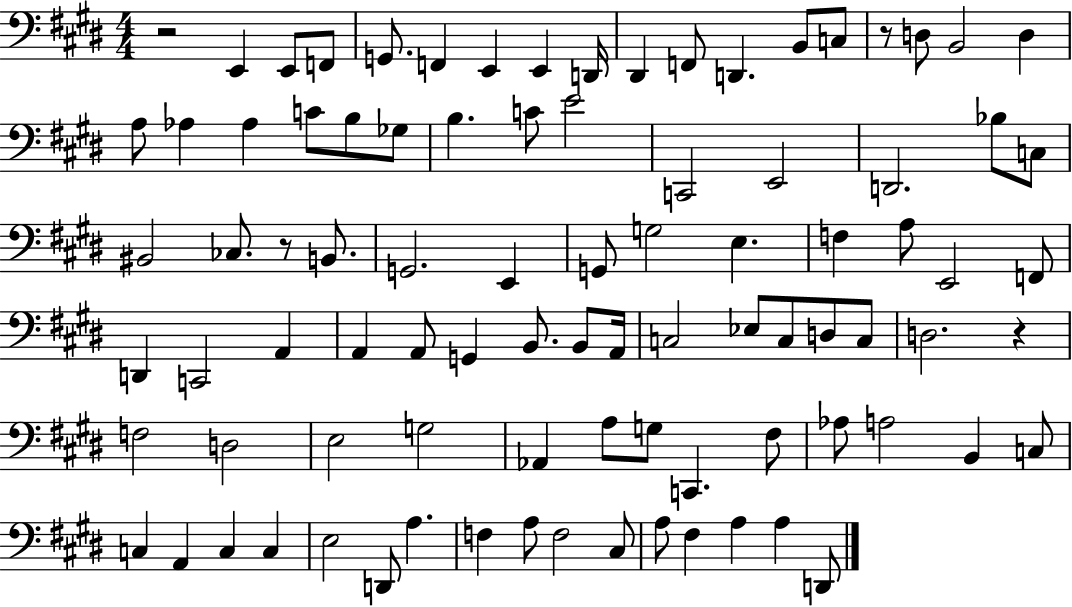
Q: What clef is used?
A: bass